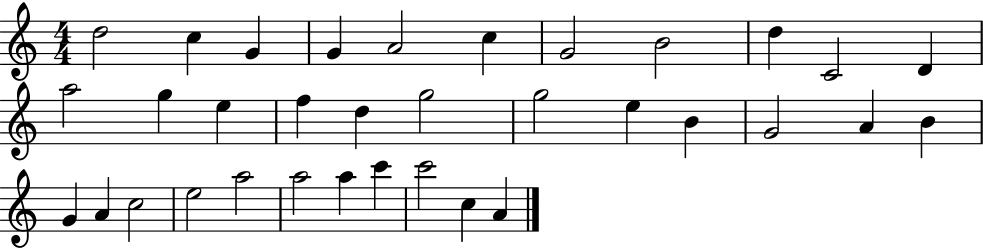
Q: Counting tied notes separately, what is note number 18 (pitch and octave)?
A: G5